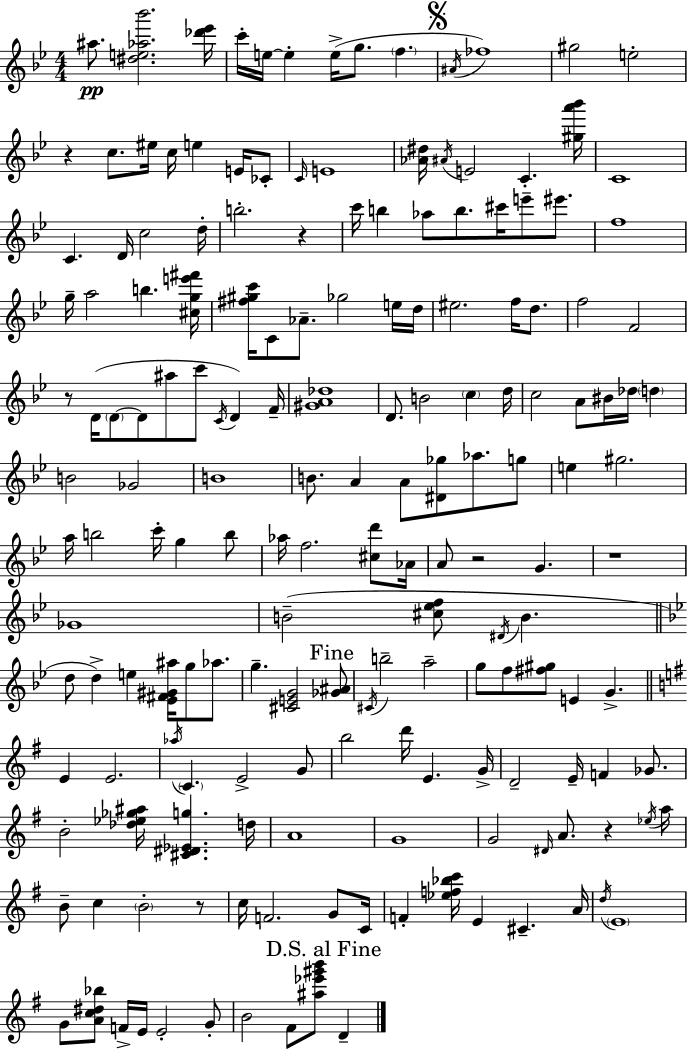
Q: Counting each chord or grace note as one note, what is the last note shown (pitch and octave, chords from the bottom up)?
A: D4